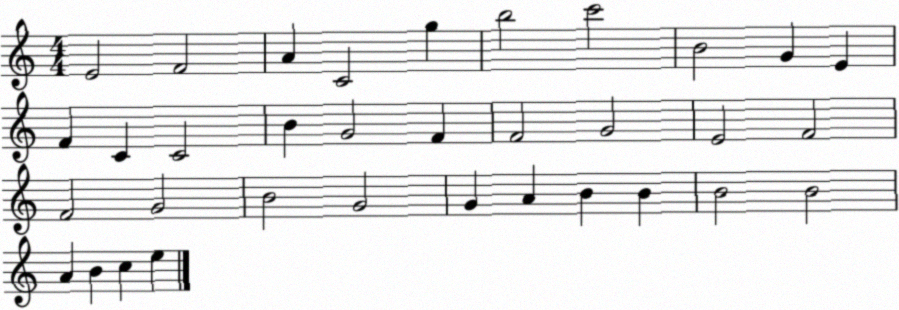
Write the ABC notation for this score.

X:1
T:
M:4/4
L:1/8
K:C
E4 F4 | A2 C4 g2 | b4 c'4 | B4 G2 E2 |
F2 C2 C4 | B2 G4 F2 | F4 G4 | E4 F4 |
F4 G4 | B4 G4 | G2 A2 B2 B2 | B4 B4 |
A2 B2 c2 e2 |]